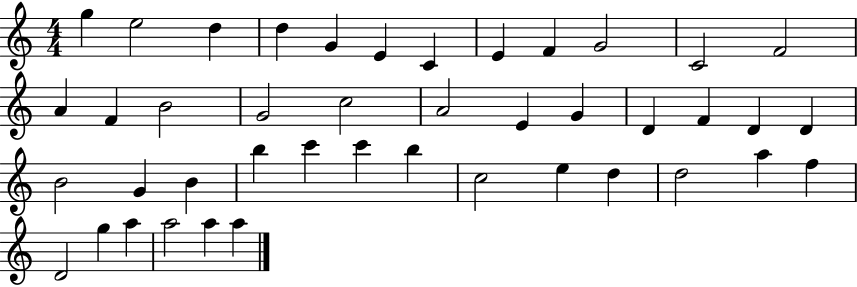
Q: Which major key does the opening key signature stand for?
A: C major